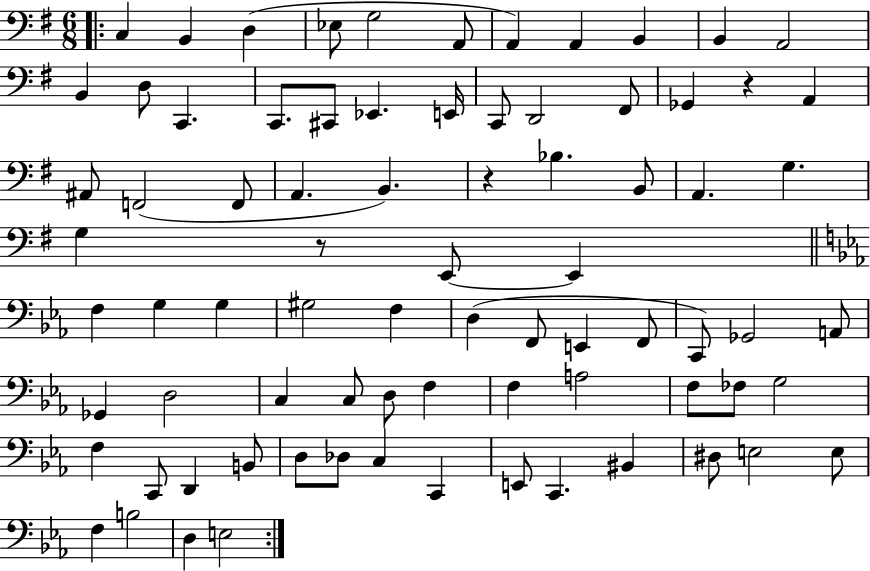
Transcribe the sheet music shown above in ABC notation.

X:1
T:
M:6/8
L:1/8
K:G clef=bass
|: C,2 B,,2 (D,2 | _E, G,4 A,, | A,,2) A,,2 B,,2 | B,,2 A,,4 |
B,,2 D, C,,3 | C,,3/2 ^C,, _E,,3 =E,,/2 | C,, D,,4 F,, | _G,,2 z2 A,,2 |
^A,, (=F,,4 =F,, | A,,3 B,,3) | z2 _B,3 =B,, | A,,3 G,3 |
G,2 z E,,- E,,2 ||
K:Eb clef=bass
F,2 G,2 G,2 | ^G,4 F,2 | (D,2 F,, =E,,2 F,, | C,,) _G,,4 =A,, |
_G,,2 D,4 | C,2 C, D, F,2 | F,2 =A,4 | F, _F, G,4 |
F,2 C,, D,,2 =B,, | D, _D, C,2 C,,2 | =E,, C,,3 ^B,,2 | ^D, =E,4 =E, |
F,2 =B,4 | D,2 =E,4 :|